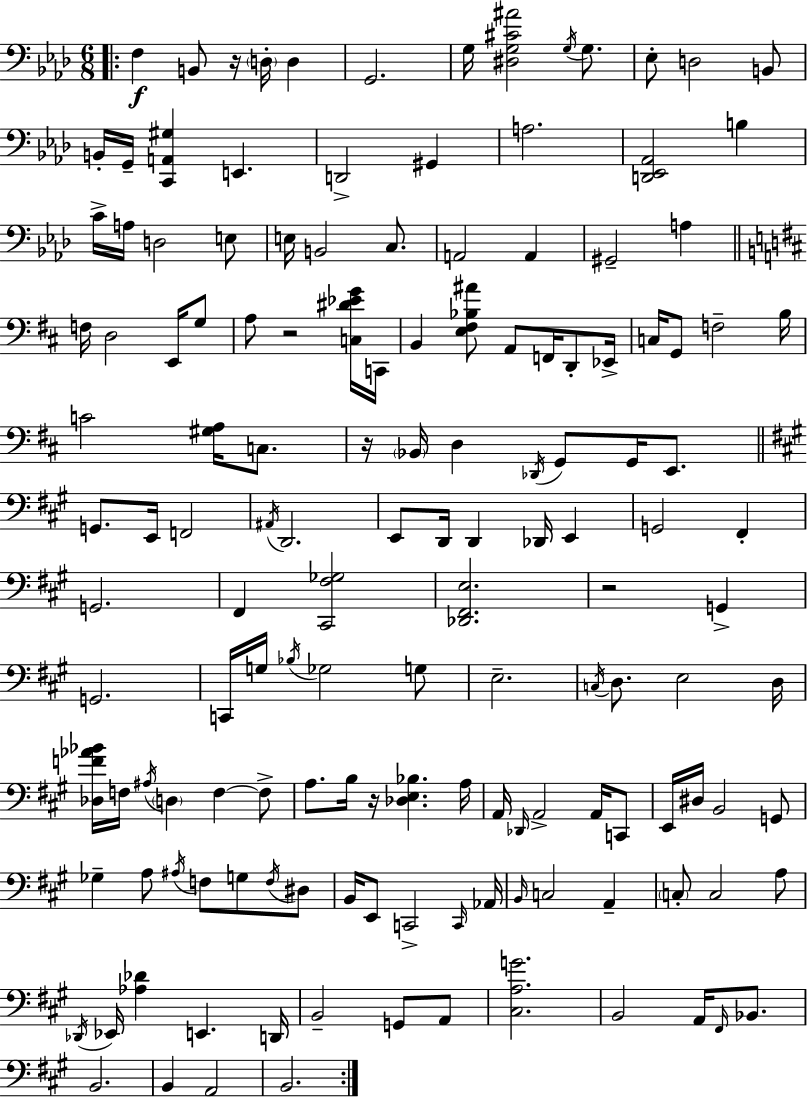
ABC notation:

X:1
T:
M:6/8
L:1/8
K:Fm clef=bass
|: !f!F,2 =B,, z/2 .=D,/2 =D,2 | G,,6 | G,/2 [^D,G,^C^A]4 {/G,/2} G,3/2 | .E, =D,4 =B,, |
.=B,,/2 !tenuto!G,,/2 [C,,=A,,^G,]2 =E,,3 | !accent!=D,,4 ^G,,2 | =A,6 | [=D,,E,,A,,]4 =B,2 |
!accent!C/2 =A,/2 =D,4 =E, | =E,/2 =B,,4 C,3/2 | =A,,4 =A,,2 | !tenuto!^G,,4 =A,2 ||
K:Bm clef=bass
=F,/2 D,4 E,,/2 G, | A, z4 [=C,^D_EG]/2 =C,,/2 | B,,2 [E,F,_B,^A] =A,, =F,,/2 .D,, !accent!_E,,/2 | =C,/2 G,, !tenuto!=F,4 B,/2 |
=C4 [^G,A,]/2 =C,3/2 | z/2 _B,,/2 D,2 {/_D,,/2} G,, G,,/2 E,,3/2 ||
K:A clef=bass
=G,,3/2 E,,/2 =F,,4 | {/^A,,/2} D,,6 | E,, D,,/2 D,,2 _D,,/2 E,,2 | =G,,4 .F,,2 |
=G,,6 | F,,2 [C,,F,_G,]4 | [_D,,F,,E,]6 | z4 !accent!=G,,2 |
=G,,6 | =C,,/2 =G,/2 {/_B,/2} _G,4 =G, | !tenuto!E,6 | {/=C,/2} D,3/2 E,4 D,/2 |
[_D,=F_A_B]/2 =F,/2 {/^A,/2} =D,2 =F,2- !accent!=F, | A,3/2 B,/2 z/2 [_D,E,_B,]3 A,/2 | A,,/2 {_D,,/2} !accent!A,,4 A,,/2 =C,, | E,,/2 ^D,/2 B,,4 =G,, |
!tenuto!_G,2 A, {/^A,/2} =F, =G, {/=F,/2} ^D, | B,,/2 E,, !accent!=C,,4 {=C,,/2} _A,,/2 | {B,,/2} =C,4 !tenuto!A,,2 | .=C, =C,4 A, |
{/_D,,/2} _E,,/2 [_A,_D]2 =E,,3 =D,,/2 | !tenuto!B,,4 =G,, A,, | [C,A,=G]6 | B,,4 A,,/2 {F,,/2} _B,,3/2 |
B,,6 | B,,2 A,,4 | B,,6 :|